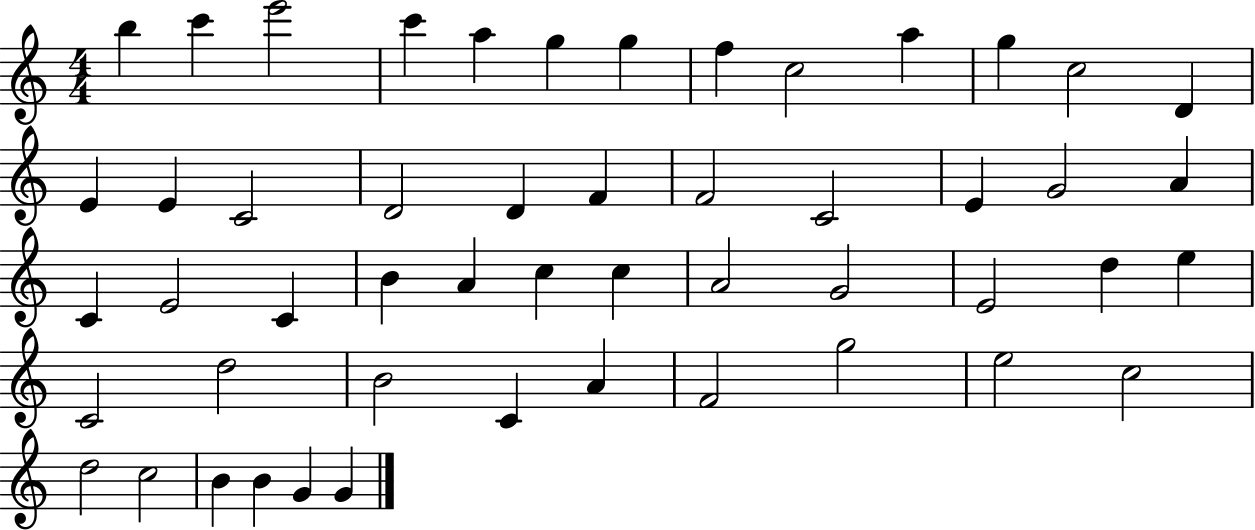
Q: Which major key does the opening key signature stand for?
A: C major